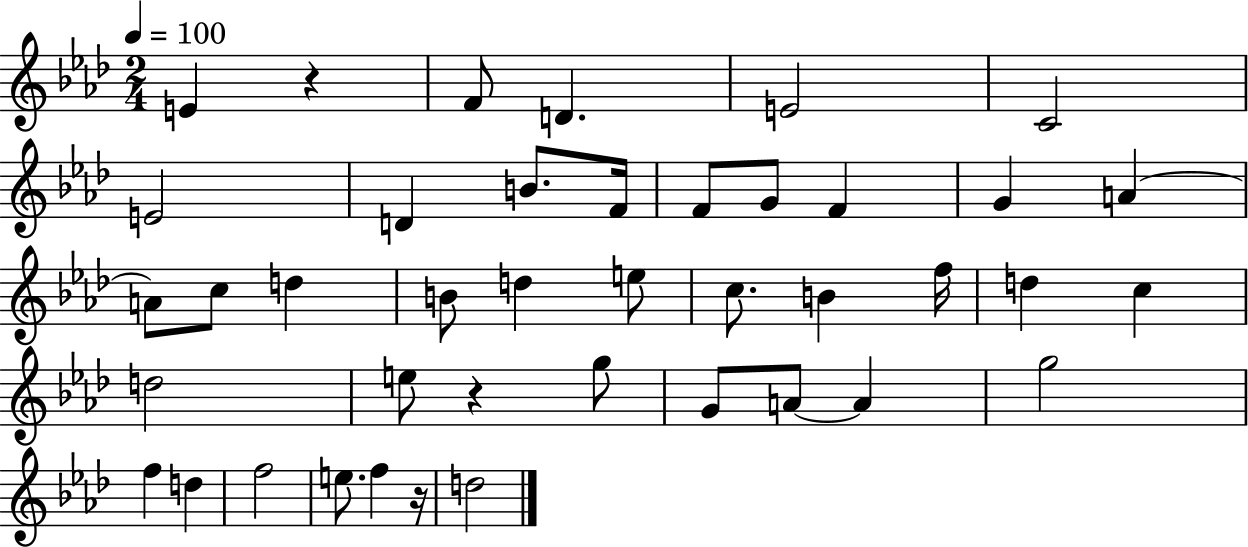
E4/q R/q F4/e D4/q. E4/h C4/h E4/h D4/q B4/e. F4/s F4/e G4/e F4/q G4/q A4/q A4/e C5/e D5/q B4/e D5/q E5/e C5/e. B4/q F5/s D5/q C5/q D5/h E5/e R/q G5/e G4/e A4/e A4/q G5/h F5/q D5/q F5/h E5/e. F5/q R/s D5/h